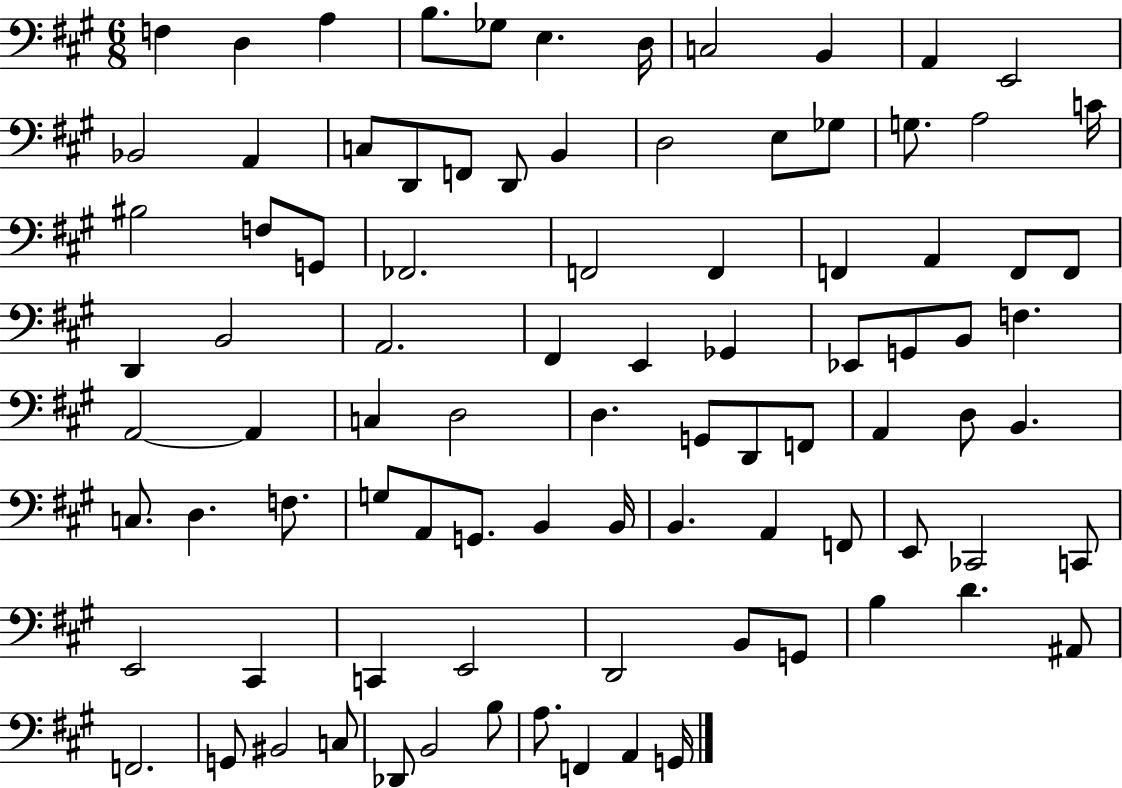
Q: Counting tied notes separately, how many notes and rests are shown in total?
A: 90